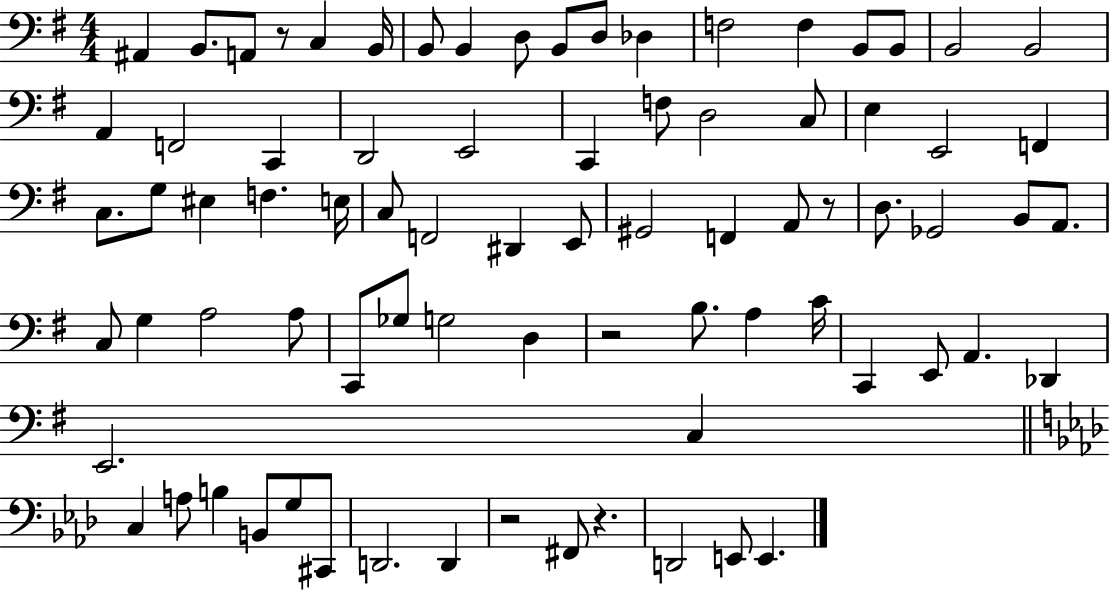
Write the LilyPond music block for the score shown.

{
  \clef bass
  \numericTimeSignature
  \time 4/4
  \key g \major
  ais,4 b,8. a,8 r8 c4 b,16 | b,8 b,4 d8 b,8 d8 des4 | f2 f4 b,8 b,8 | b,2 b,2 | \break a,4 f,2 c,4 | d,2 e,2 | c,4 f8 d2 c8 | e4 e,2 f,4 | \break c8. g8 eis4 f4. e16 | c8 f,2 dis,4 e,8 | gis,2 f,4 a,8 r8 | d8. ges,2 b,8 a,8. | \break c8 g4 a2 a8 | c,8 ges8 g2 d4 | r2 b8. a4 c'16 | c,4 e,8 a,4. des,4 | \break e,2. c4 | \bar "||" \break \key f \minor c4 a8 b4 b,8 g8 cis,8 | d,2. d,4 | r2 fis,8 r4. | d,2 e,8 e,4. | \break \bar "|."
}